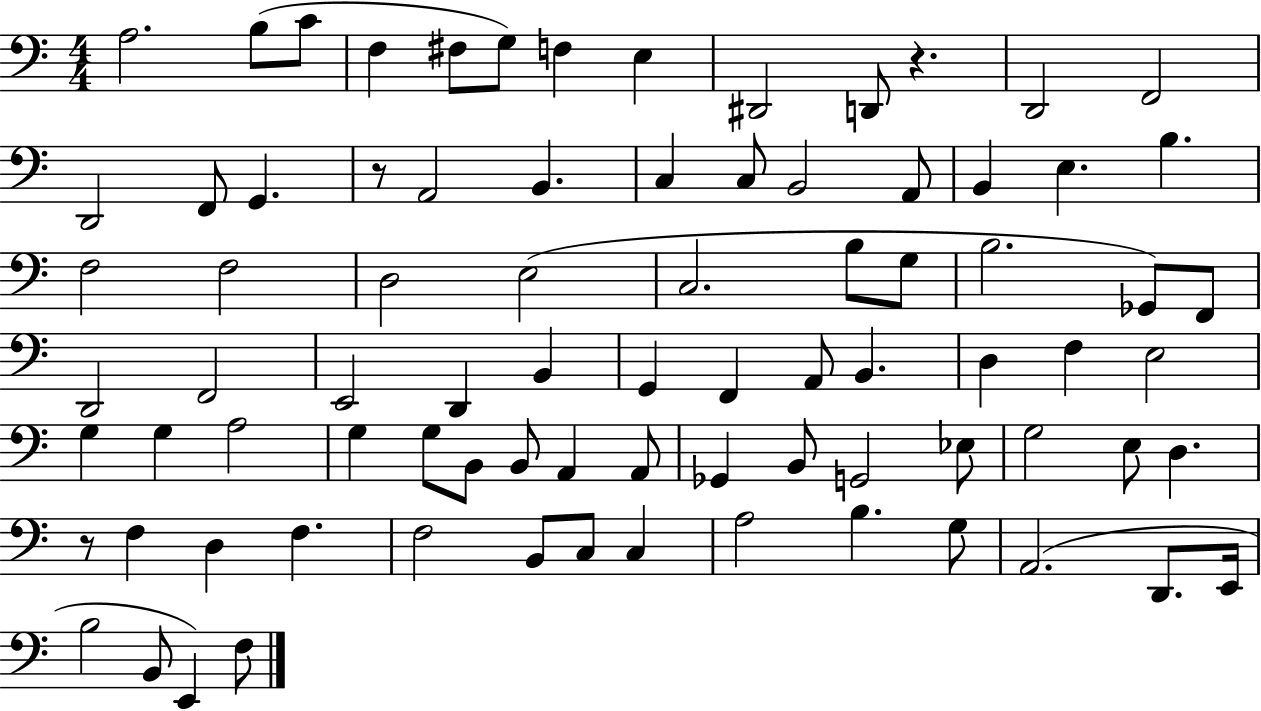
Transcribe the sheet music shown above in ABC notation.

X:1
T:
M:4/4
L:1/8
K:C clef=bass
A,6 (B, C | F,2 ^F, G,) =F,2 E,2 | ^D,,4 =D,, z3 | D,,4 F,,4 |
D,,4 F,, G,,3 | z A,,4 B,,3 | C,2 C, B,,4 A,, | B,,2 E,3 B,3 |
F,4 F,4 | D,4 (E,4 | C,6 B, G, | B,6 _G,,) F,, |
D,,4 F,,4 | E,,4 D,,2 B,,2 | G,,2 F,,2 A,, B,,3 | D,2 F,2 E,4 |
G,2 G,2 A,4 | G,2 G, B,, B,, A,,2 A,, | _G,,2 B,, =G,,4 _E, | G,4 E, D,3 |
z F,2 D,2 F,3 | F,4 B,, C, C,2 | A,4 B,3 G, | (A,,6 D,,3/2 E,,/2 |
B,4 B,, E,,2) F, |]